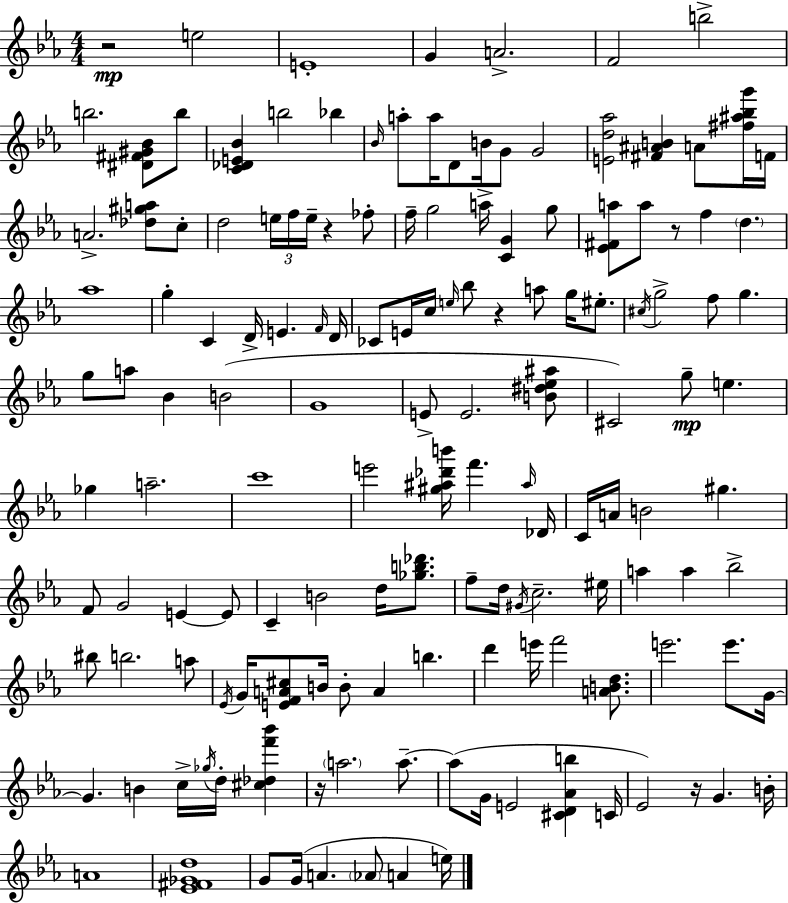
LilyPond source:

{
  \clef treble
  \numericTimeSignature
  \time 4/4
  \key c \minor
  r2\mp e''2 | e'1-. | g'4 a'2.-> | f'2 b''2-> | \break b''2. <dis' fis' gis' bes'>8 b''8 | <c' des' e' bes'>4 b''2 bes''4 | \grace { bes'16 } a''8-. a''16 d'8 b'16 g'8 g'2 | <e' d'' aes''>2 <fis' ais' b'>4 a'8 <fis'' ais'' bes'' g'''>16 f'16 | \break a'2.-> <des'' gis'' a''>8 c''8-. | d''2 \tuplet 3/2 { e''16 f''16 e''16-- } r4 fes''8-. | f''16-- g''2 a''16-> <c' g'>4 g''8 | <ees' fis' a''>8 a''8 r8 f''4 \parenthesize d''4. | \break aes''1 | g''4-. c'4 d'16-> e'4. \grace { f'16 } d'16 | ces'8 e'16 c''16 \grace { e''16 } bes''8 r4 a''8 g''16 eis''8.-. | \acciaccatura { cis''16 } g''2-> f''8 g''4. | \break g''8 a''8 bes'4 b'2( | g'1 | e'8-> e'2. <b' dis'' ees'' ais''>8 | cis'2) g''8--\mp e''4. | \break ges''4 a''2.-- | c'''1 | e'''2 <gis'' ais'' des''' b'''>16 f'''4. \grace { ais''16 } des'16 | c'16 a'16 b'2 gis''4. | \break f'8 g'2 e'4~ e'8 | c'4-- b'2 d''16 <ges'' b'' des'''>8. | f''8-- d''16 \acciaccatura { gis'16 } c''2.-- eis''16 | a''4 a''4 bes''2-> | \break bis''8 b''2. a''8 | \acciaccatura { ees'16 } g'16 <e' f' a' cis''>8 b'16 b'8-. a'4 b''4. | d'''4 e'''16 f'''2 <a' b' d''>8. | e'''2. e'''8. g'16~ | \break g'4. b'4 c''16-> \acciaccatura { ges''16 } d''16-. <cis'' des'' f''' bes'''>4 | r16 \parenthesize a''2. a''8.--~ | a''8( g'16 e'2 <cis' d' aes' b''>4 c'16 | ees'2) r16 g'4. b'16-. | \break a'1 | <ees' fis' ges' d''>1 | g'8 g'16( a'4. \parenthesize aes'8 a'4 e''16) | \bar "|."
}